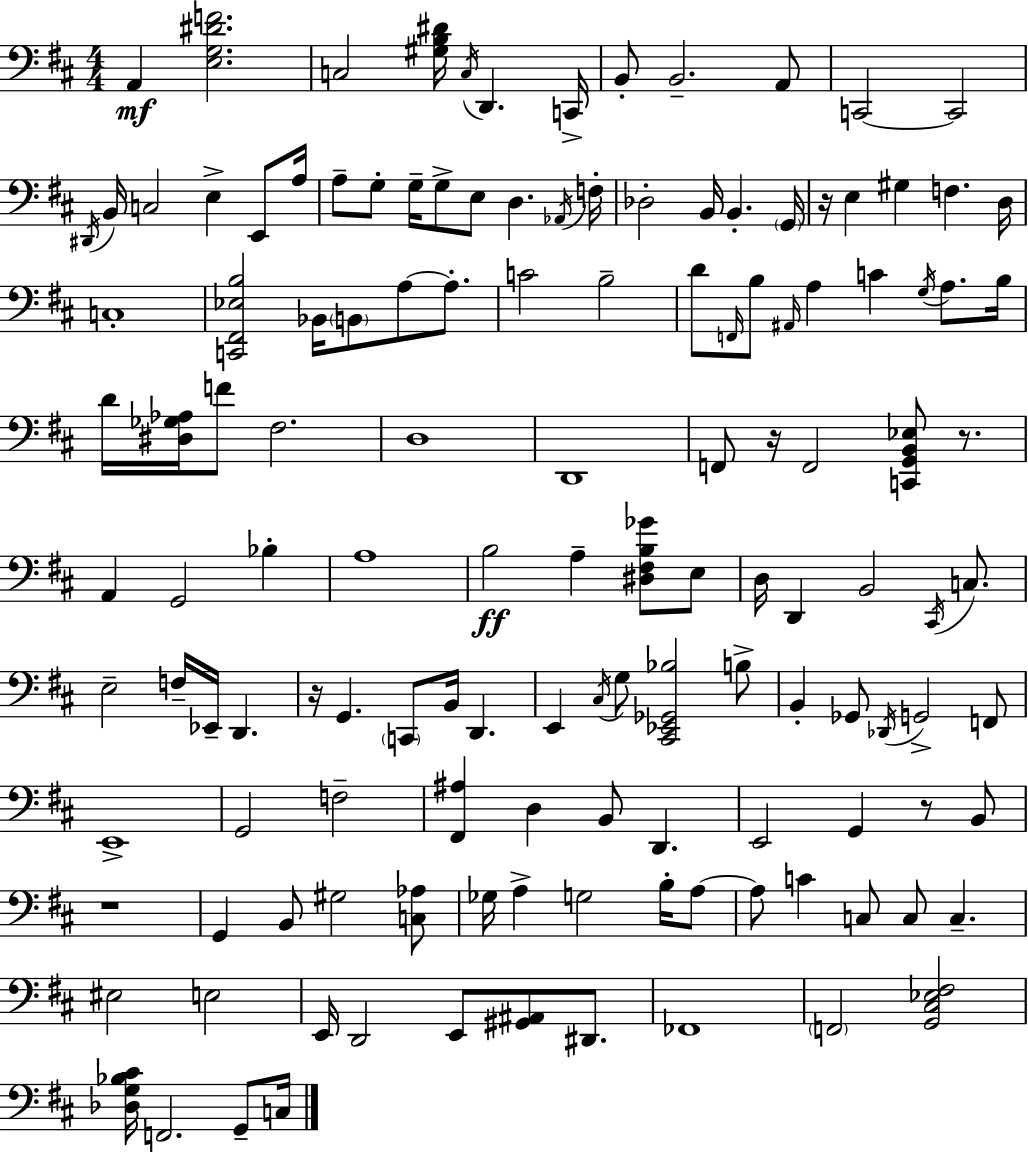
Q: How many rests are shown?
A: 6